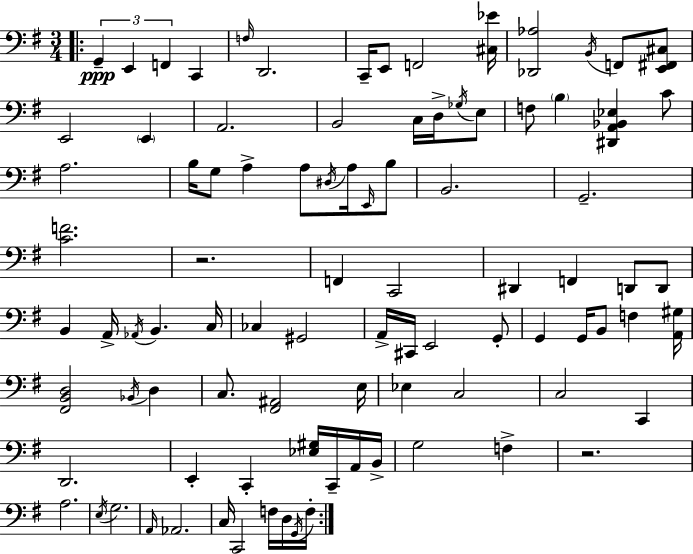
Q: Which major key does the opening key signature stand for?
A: G major